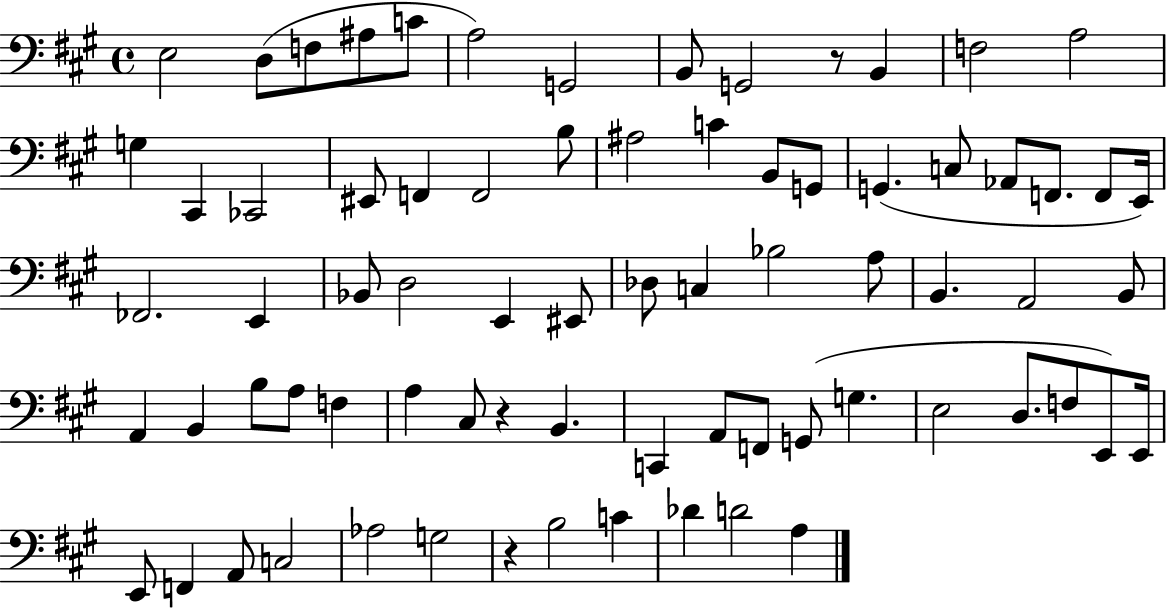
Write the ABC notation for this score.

X:1
T:
M:C
L:1/8
K:A clef=bass
E,4 (D, =F, ^A, =C | A,4) =G,,4 | B,, =G,,4 z B,,2 | =F,4 A,4 |
=G,2 C,,2 _C,,4 | ^E,, =F,,2 =F,,4 B, | ^A,4 =C2 B,, =G,, | (=G,,3 =C, _A,, =F,,3/2 =F,, E,,/2) |
_F,,6 E,,2 | _B,, D,4 E,,2 ^E,, | _D, =C,2 _B,4 A, | B,,3 A,,4 B,, |
A,,2 B,,2 B, A, =F,2 | A,2 C, z2 B,,3 | =C,,2 A,, =F,, (=G,, =G,3 | E,4 D,3/2 =F, E,,) E,,/2 |
E,, =F,,2 A,, =C,4 | _A,4 =G,4 | z2 B,4 =C2 | _D2 =D4 A,2 |]